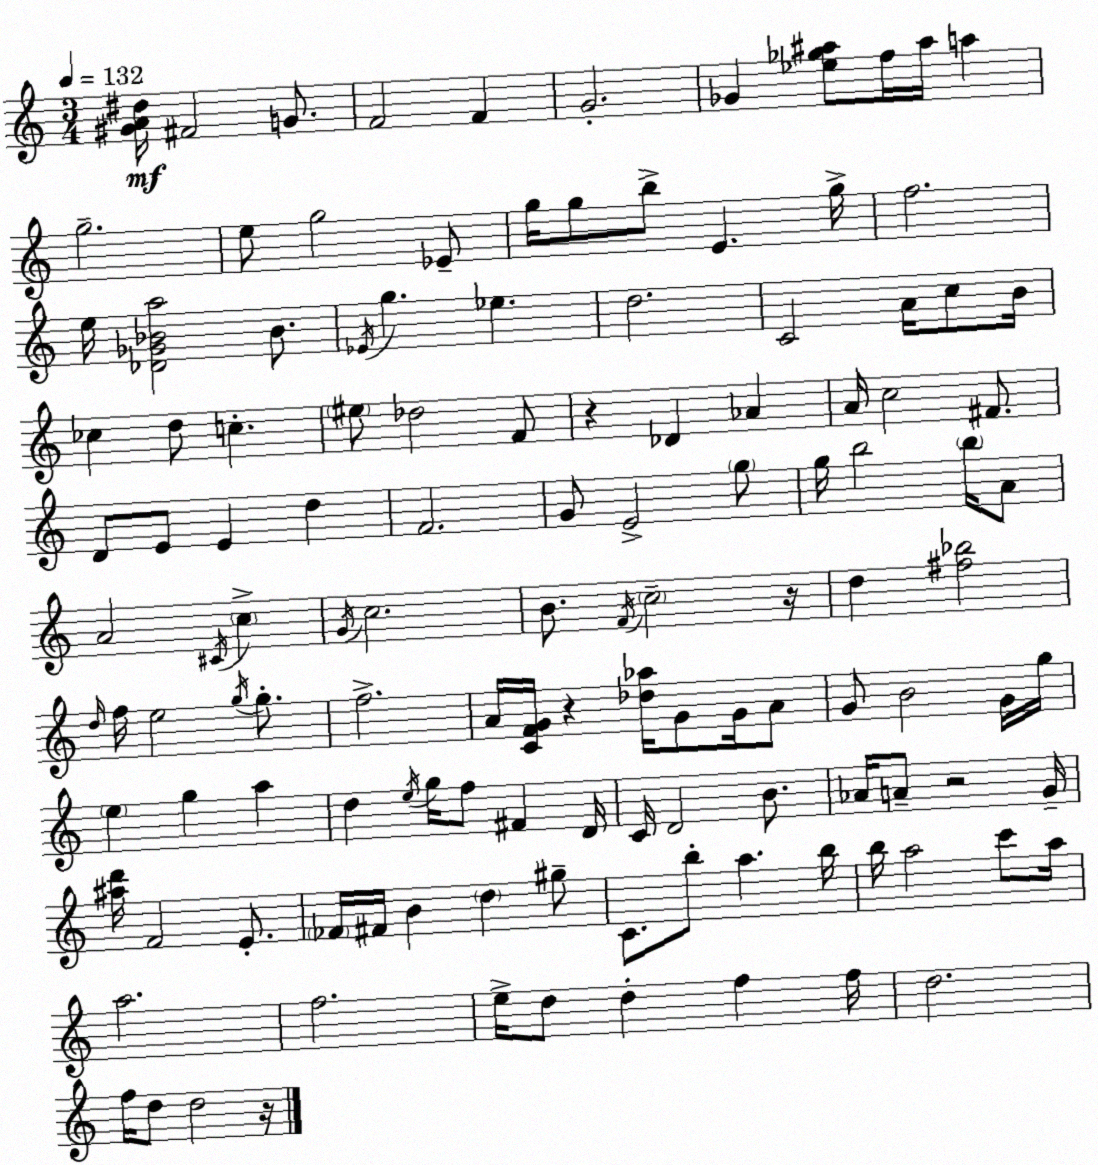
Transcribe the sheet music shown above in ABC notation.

X:1
T:
M:3/4
L:1/8
Q:1/4=132
K:Am
!mf![^GA^d]/2 ^F4 =G3/2 | F4 F2 | .G6 | _G2 [_e_g^a] f/2 ^a/2 =a2 |
!tenuto!g6 | e g4 !tenuto!_E | g/2 g !accent!b E3 !accent!g/2 | f6 |
e/2 [_D_G_Ba]4 _B3/2 | {/_E/2} g3 _e3 | d6 | C4 A/2 c B/2 |
_c2 d .=c3 | ^e _d4 F | z2 _D2 _A2 | A/2 c4 ^F3/2 |
D E E2 d2 | F6 | G !accent!E4 g | g/2 b4 b/2 A |
A4 {/^C/2} !accent!=c2 | {/G/2} c6 | B3/2 {/F/2} !tenuto!c4 z/2 | d2 [^f_b]4 |
{d/2} f/2 e4 {/g/2} .g3/2 | !accent!f6 | A/2 [CFG]/2 z2 [_d_a]/2 G G/2 =A | G B4 G/2 g/2 |
e2 g2 a2 | d2 {/e/2} g/2 f ^F2 D/2 | C/2 D4 B3/2 | _A/2 !tenuto!=A z4 !tenuto!G/2 |
[^ad']/2 F4 .E3/2 | _F/2 ^F/2 B2 d2 !tenuto!^g | C3/2 .b a3 b/2 | b/2 a4 c' a/2 |
a6 | f6 | !accent!e/2 d .d2 f2 f/2 | d6 |
f/2 d d4 z/2 |]